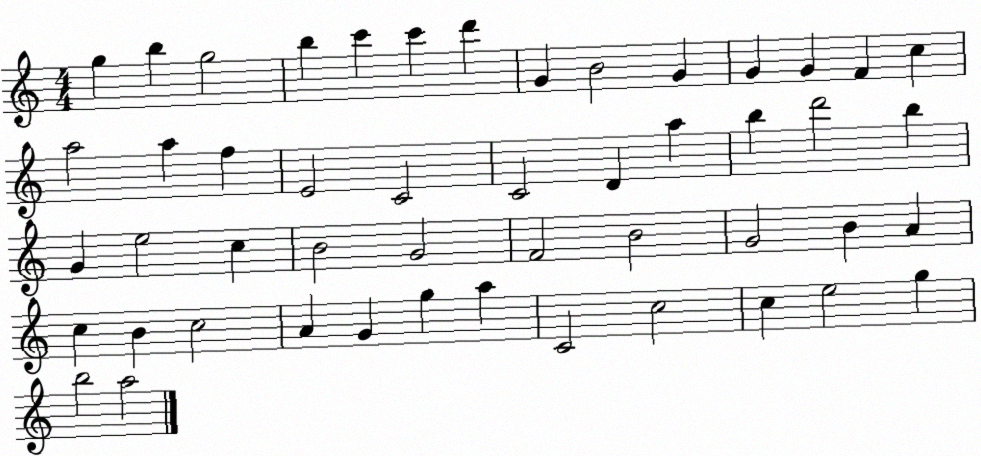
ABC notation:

X:1
T:
M:4/4
L:1/8
K:C
g2 b2 g4 | b2 c'2 c'2 d'2 | G2 B4 G2 | G2 G2 F2 c2 |
a4 a2 f2 | E4 C4 | C4 D2 a2 | b2 d'4 b2 |
G2 e4 c2 | B4 G4 | F4 B4 | G4 B2 A2 |
c2 B2 c4 | A2 G2 g2 a2 | C4 c4 | c2 e4 g2 |
b4 a4 |]